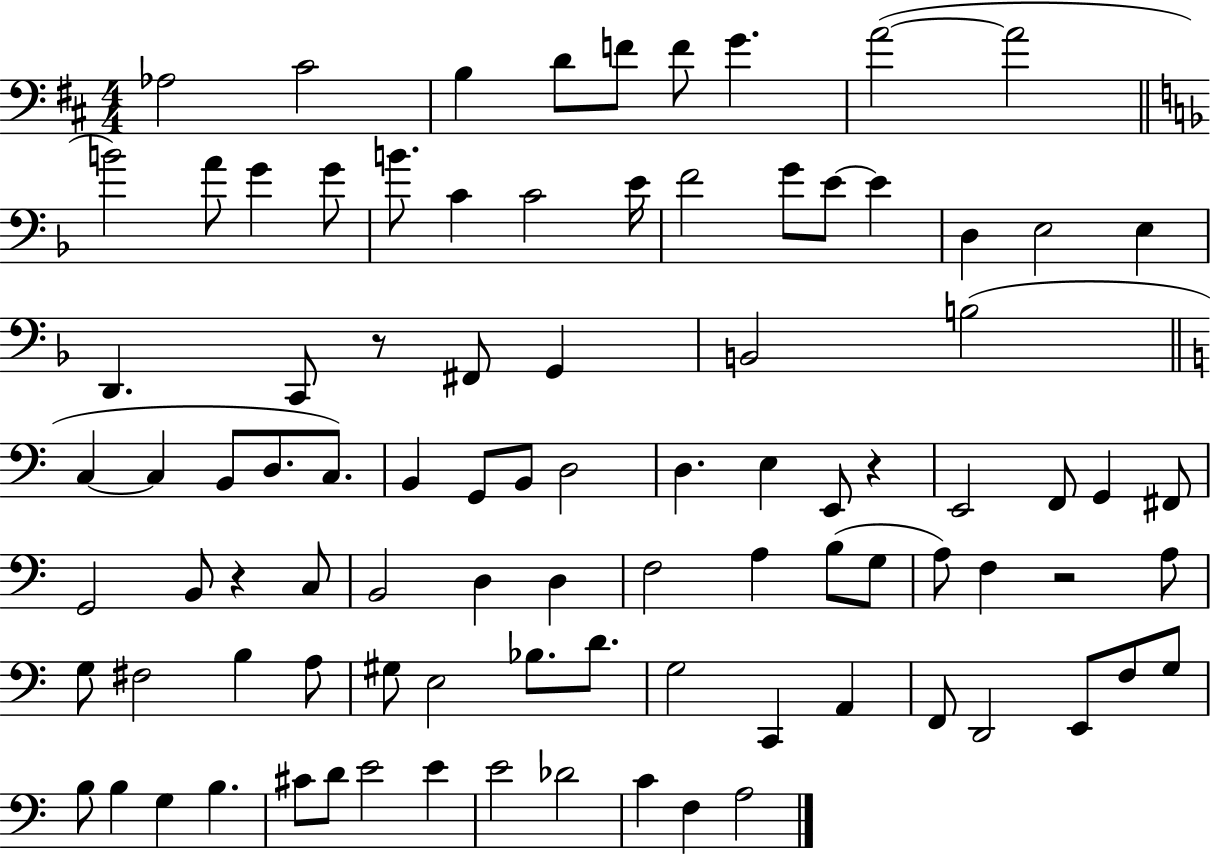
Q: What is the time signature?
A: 4/4